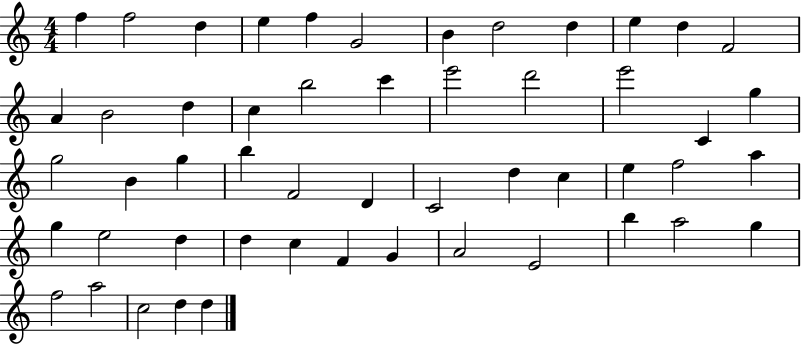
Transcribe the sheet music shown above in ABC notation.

X:1
T:
M:4/4
L:1/8
K:C
f2 f4 d2 | e2 f2 G4 | B2 d4 d2 | e2 d2 F4 |
A2 B4 d2 | c2 b4 c'2 | e'4 d'4 | e'4 C2 g2 |
g4 B2 g2 | b2 F4 D2 | C4 d2 c2 | e2 f4 a2 |
g2 e4 d2 | d2 c2 F2 G2 | A4 E4 | b2 a4 g2 |
f4 a4 | c4 d2 d2 |]